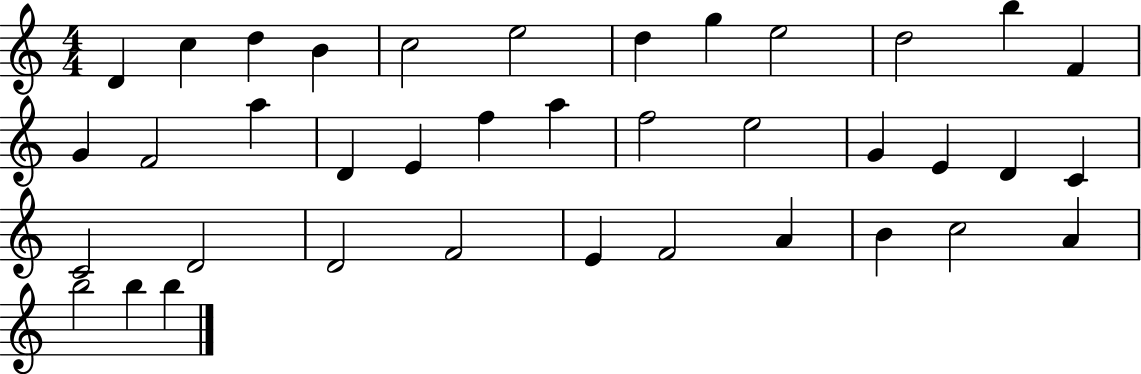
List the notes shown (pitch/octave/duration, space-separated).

D4/q C5/q D5/q B4/q C5/h E5/h D5/q G5/q E5/h D5/h B5/q F4/q G4/q F4/h A5/q D4/q E4/q F5/q A5/q F5/h E5/h G4/q E4/q D4/q C4/q C4/h D4/h D4/h F4/h E4/q F4/h A4/q B4/q C5/h A4/q B5/h B5/q B5/q